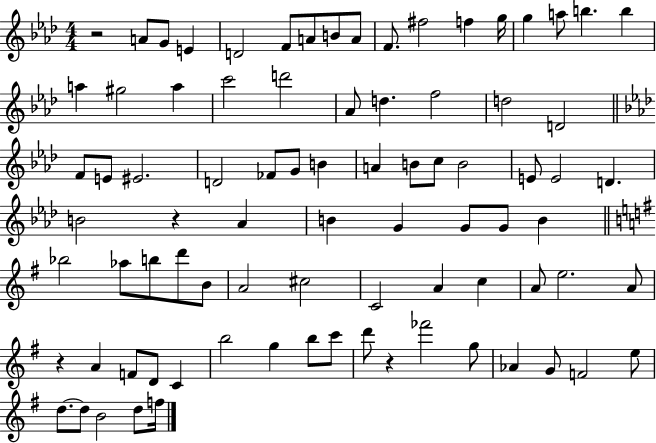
{
  \clef treble
  \numericTimeSignature
  \time 4/4
  \key aes \major
  r2 a'8 g'8 e'4 | d'2 f'8 a'8 b'8 a'8 | f'8. fis''2 f''4 g''16 | g''4 a''8 b''4. b''4 | \break a''4 gis''2 a''4 | c'''2 d'''2 | aes'8 d''4. f''2 | d''2 d'2 | \break \bar "||" \break \key f \minor f'8 e'8 eis'2. | d'2 fes'8 g'8 b'4 | a'4 b'8 c''8 b'2 | e'8 e'2 d'4. | \break b'2 r4 aes'4 | b'4 g'4 g'8 g'8 b'4 | \bar "||" \break \key e \minor bes''2 aes''8 b''8 d'''8 b'8 | a'2 cis''2 | c'2 a'4 c''4 | a'8 e''2. a'8 | \break r4 a'4 f'8 d'8 c'4 | b''2 g''4 b''8 c'''8 | d'''8 r4 fes'''2 g''8 | aes'4 g'8 f'2 e''8 | \break d''8.~ d''8 b'2 d''8 f''16 | \bar "|."
}